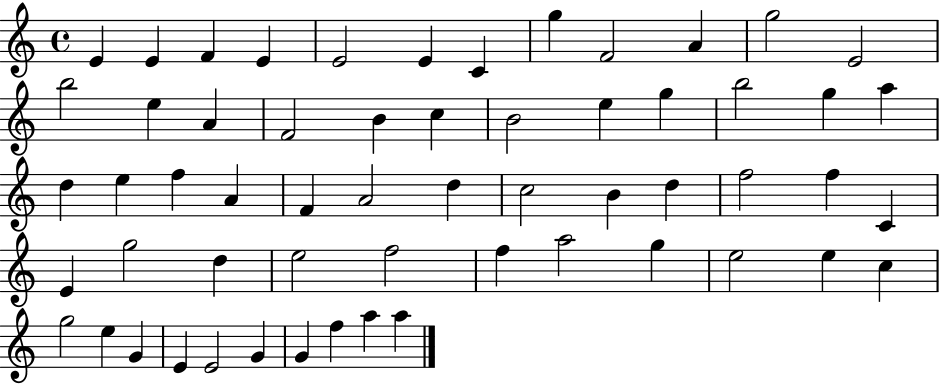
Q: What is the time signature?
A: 4/4